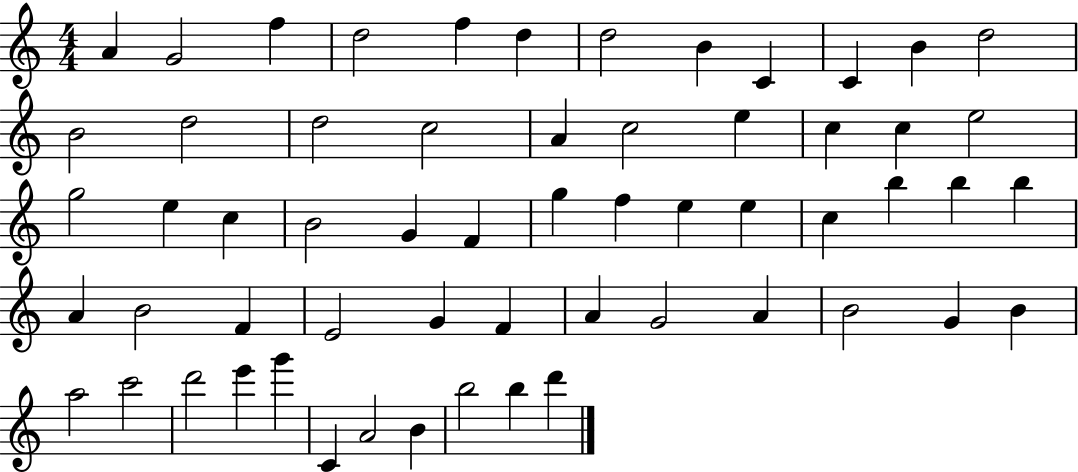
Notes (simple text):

A4/q G4/h F5/q D5/h F5/q D5/q D5/h B4/q C4/q C4/q B4/q D5/h B4/h D5/h D5/h C5/h A4/q C5/h E5/q C5/q C5/q E5/h G5/h E5/q C5/q B4/h G4/q F4/q G5/q F5/q E5/q E5/q C5/q B5/q B5/q B5/q A4/q B4/h F4/q E4/h G4/q F4/q A4/q G4/h A4/q B4/h G4/q B4/q A5/h C6/h D6/h E6/q G6/q C4/q A4/h B4/q B5/h B5/q D6/q